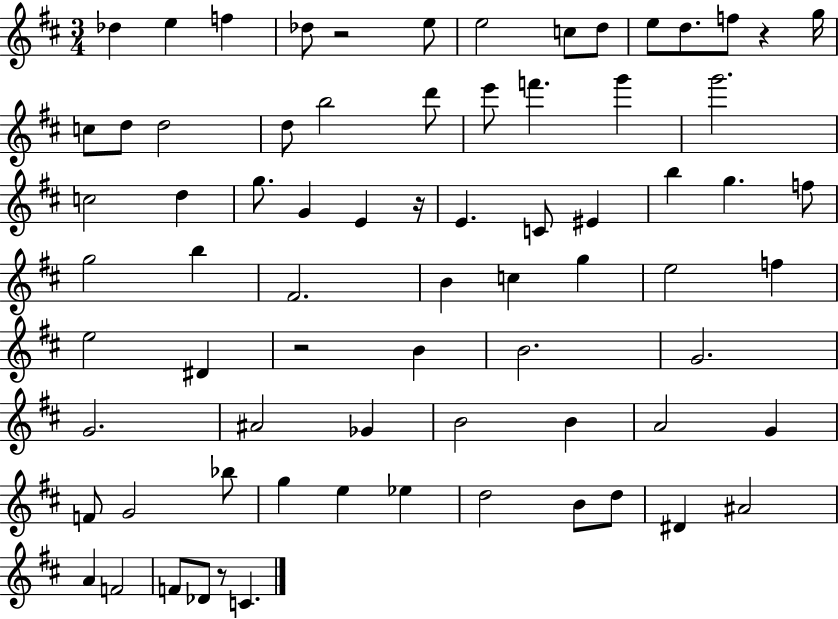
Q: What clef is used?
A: treble